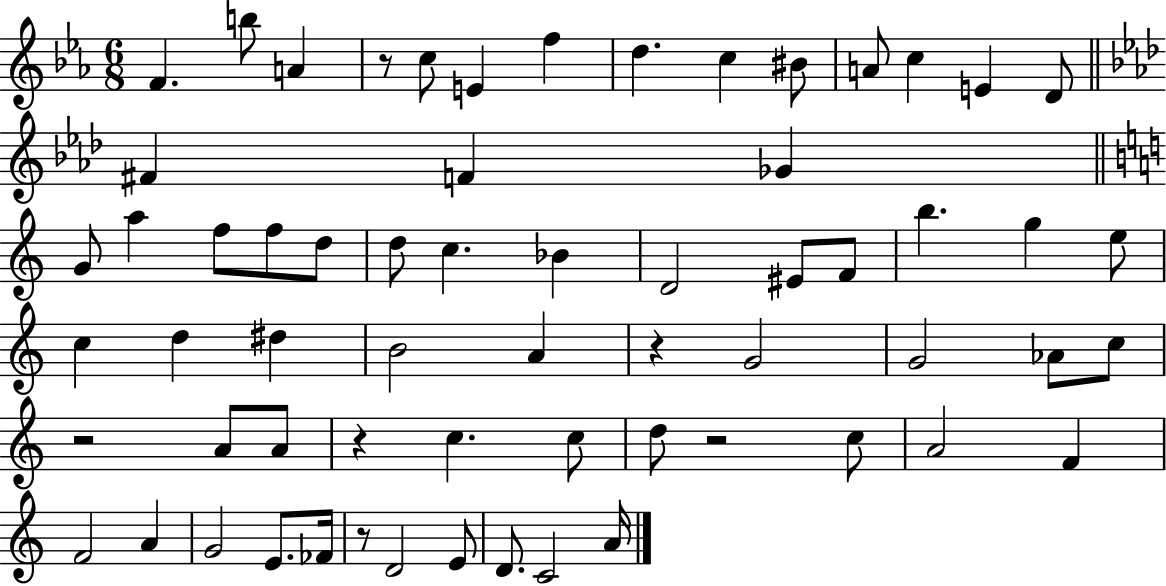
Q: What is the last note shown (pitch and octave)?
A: A4